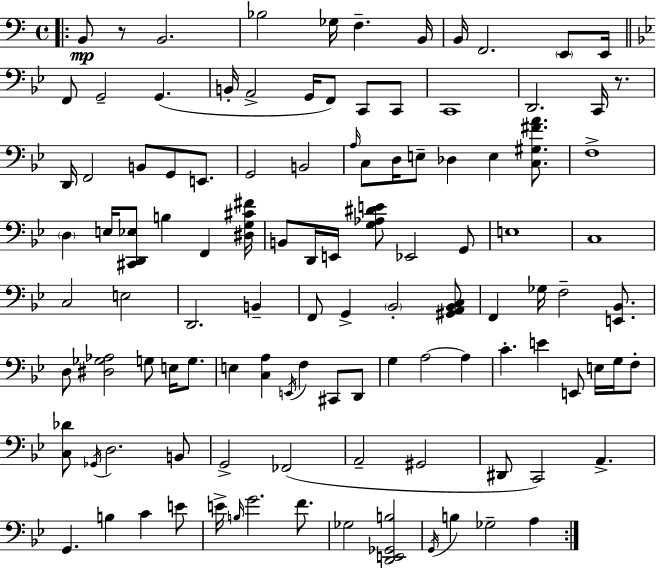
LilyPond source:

{
  \clef bass
  \time 4/4
  \defaultTimeSignature
  \key a \minor
  \repeat volta 2 { \bar ".|:" b,8\mp r8 b,2. | bes2 ges16 f4.-- b,16 | b,16 f,2. \parenthesize e,8 e,16 | \bar "||" \break \key bes \major f,8 g,2-- g,4.( | b,16-. a,2-> g,16 f,8) c,8 c,8 | c,1 | d,2. c,16 r8. | \break d,16 f,2 b,8 g,8 e,8. | g,2 b,2 | \grace { a16 } c8 d16 e8-- des4 e4 <c gis fis' a'>8. | f1-> | \break \parenthesize d4 e16 <cis, d, ees>8 b4 f,4 <dis g cis' fis'>16 | b,8 d,16 e,16 <g aes dis' e'>8 ees,2 g,8 | e1 | c1 | \break c2 e2 | d,2. b,4-- | f,8 g,4-> \parenthesize bes,2-. <gis, a, bes, c>8 | f,4 ges16 f2-- <e, bes,>8. | \break d8 <dis ges aes>2 g8 e16 g8. | e4 <c a>4 \acciaccatura { e,16 } f4 cis,8 d,8 | g4 a2~ a4 | c'4.-. e'4 e,8 e16 g16 f8-. | \break <c des'>8 \acciaccatura { ges,16 } d2. b,8 | g,2-> fes,2( | a,2-- gis,2 | dis,8 c,2) a,4.-> | \break g,4. b4 c'4 e'8 | e'16-> \grace { b16 } g'2. f'8. | ges2 <d, e, ges, b>2 | \acciaccatura { g,16 } b4 ges2-- a4 | \break }
}